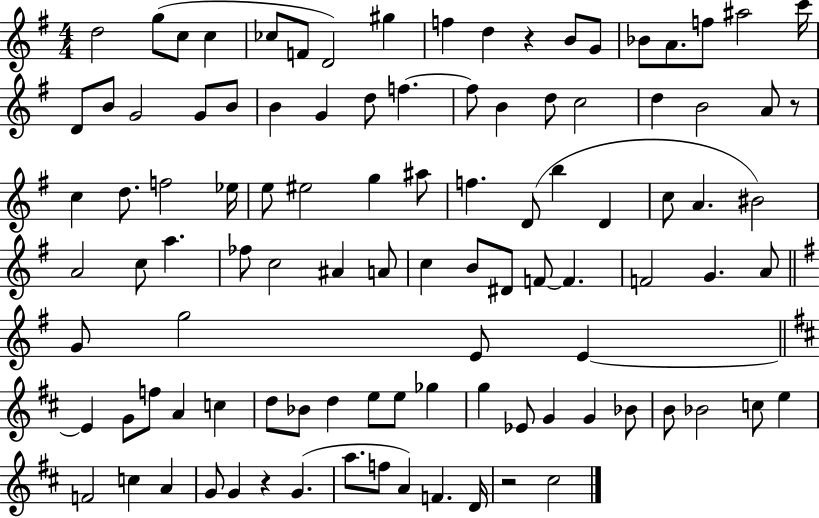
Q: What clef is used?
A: treble